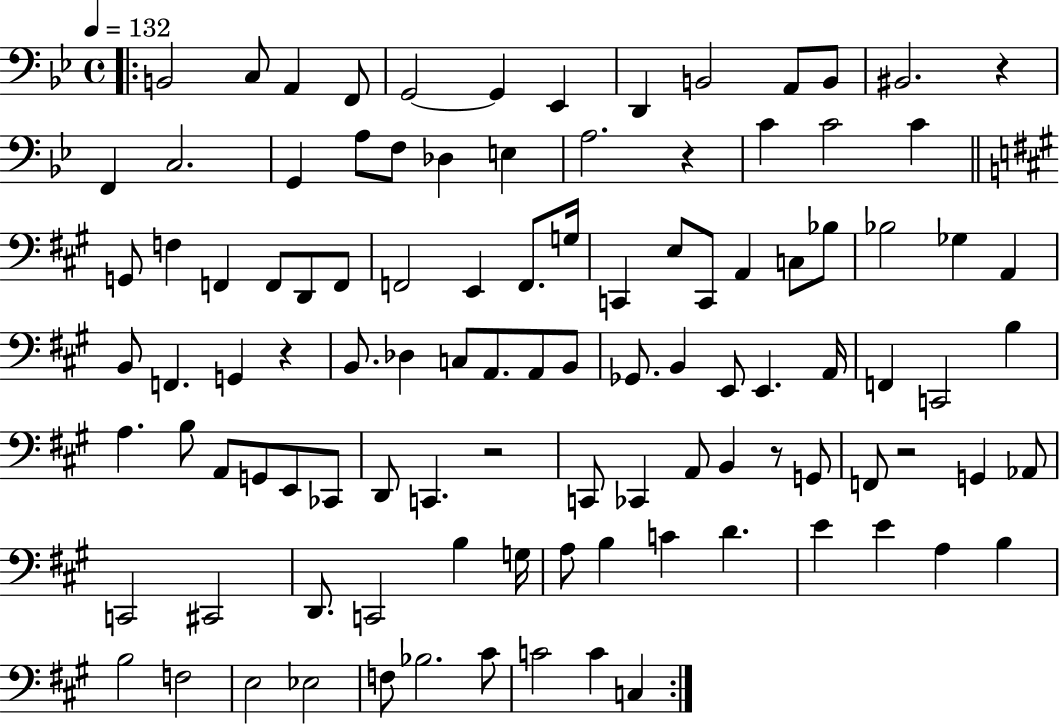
{
  \clef bass
  \time 4/4
  \defaultTimeSignature
  \key bes \major
  \tempo 4 = 132
  \repeat volta 2 { \bar ".|:" b,2 c8 a,4 f,8 | g,2~ g,4 ees,4 | d,4 b,2 a,8 b,8 | bis,2. r4 | \break f,4 c2. | g,4 a8 f8 des4 e4 | a2. r4 | c'4 c'2 c'4 | \break \bar "||" \break \key a \major g,8 f4 f,4 f,8 d,8 f,8 | f,2 e,4 f,8. g16 | c,4 e8 c,8 a,4 c8 bes8 | bes2 ges4 a,4 | \break b,8 f,4. g,4 r4 | b,8. des4 c8 a,8. a,8 b,8 | ges,8. b,4 e,8 e,4. a,16 | f,4 c,2 b4 | \break a4. b8 a,8 g,8 e,8 ces,8 | d,8 c,4. r2 | c,8 ces,4 a,8 b,4 r8 g,8 | f,8 r2 g,4 aes,8 | \break c,2 cis,2 | d,8. c,2 b4 g16 | a8 b4 c'4 d'4. | e'4 e'4 a4 b4 | \break b2 f2 | e2 ees2 | f8 bes2. cis'8 | c'2 c'4 c4 | \break }
}